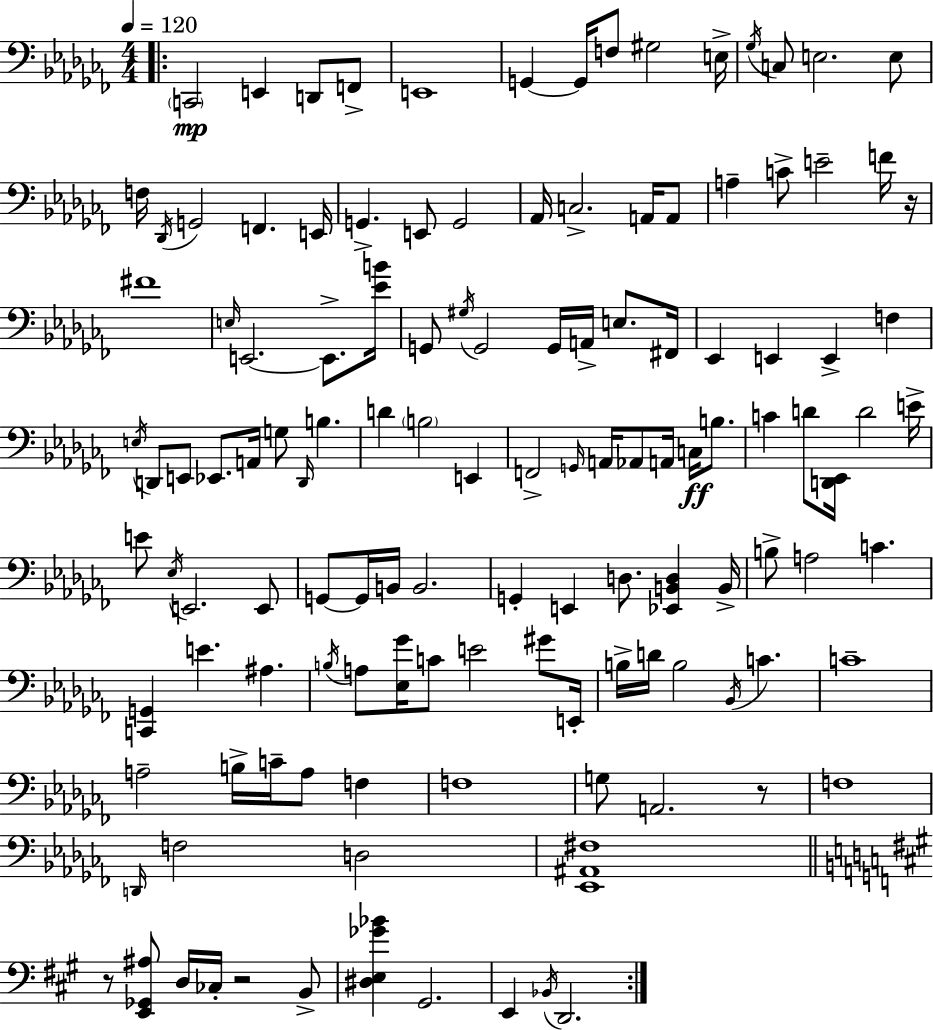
C2/h E2/q D2/e F2/e E2/w G2/q G2/s F3/e G#3/h E3/s {Gb3/s} C3/e E3/h. E3/e F3/s {Db2/s} G2/h F2/q. E2/s G2/q. E2/e G2/h Ab2/s C3/h. A2/s A2/e A3/q C4/e E4/h F4/s R/s F#4/w {E3/s} E2/h. E2/e. [Eb4,B4]/s G2/e {G#3/s} G2/h G2/s A2/s E3/e. F#2/s Eb2/q E2/q E2/q F3/q {E3/s} D2/e E2/e Eb2/e. A2/s G3/e {D2/s} B3/q. D4/q B3/h E2/q F2/h {G2/s} A2/s Ab2/e A2/s C3/s B3/e. C4/q D4/e [D2,Eb2]/s D4/h E4/s E4/e {Eb3/s} E2/h. E2/e G2/e G2/s B2/s B2/h. G2/q E2/q D3/e. [Eb2,B2,D3]/q B2/s B3/e A3/h C4/q. [C2,G2]/q E4/q. A#3/q. {B3/s} A3/e [Eb3,Gb4]/s C4/e E4/h G#4/e E2/s B3/s D4/s B3/h {Bb2/s} C4/q. C4/w A3/h B3/s C4/s A3/e F3/q F3/w G3/e A2/h. R/e F3/w {D2/s} F3/h D3/h [Eb2,A#2,F#3]/w R/e [E2,Gb2,A#3]/e D3/s Cb3/s R/h B2/e [D#3,E3,Gb4,Bb4]/q G#2/h. E2/q {Bb2/s} D2/h.